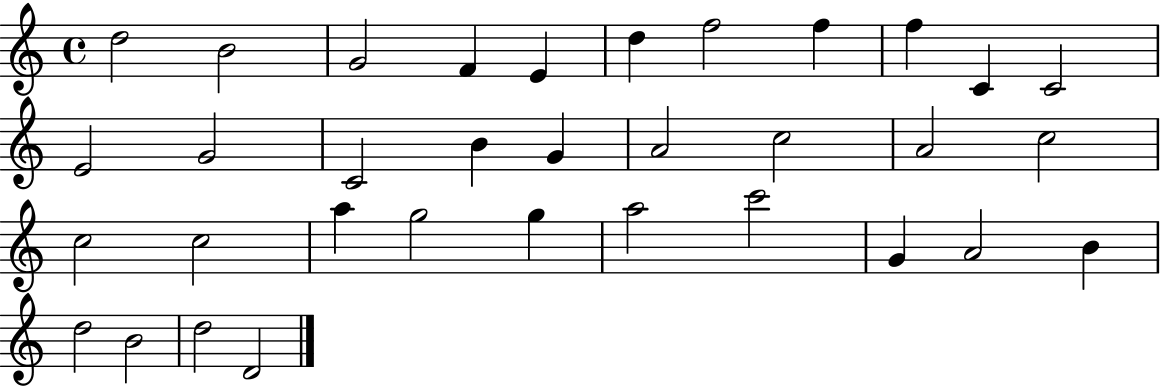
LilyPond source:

{
  \clef treble
  \time 4/4
  \defaultTimeSignature
  \key c \major
  d''2 b'2 | g'2 f'4 e'4 | d''4 f''2 f''4 | f''4 c'4 c'2 | \break e'2 g'2 | c'2 b'4 g'4 | a'2 c''2 | a'2 c''2 | \break c''2 c''2 | a''4 g''2 g''4 | a''2 c'''2 | g'4 a'2 b'4 | \break d''2 b'2 | d''2 d'2 | \bar "|."
}